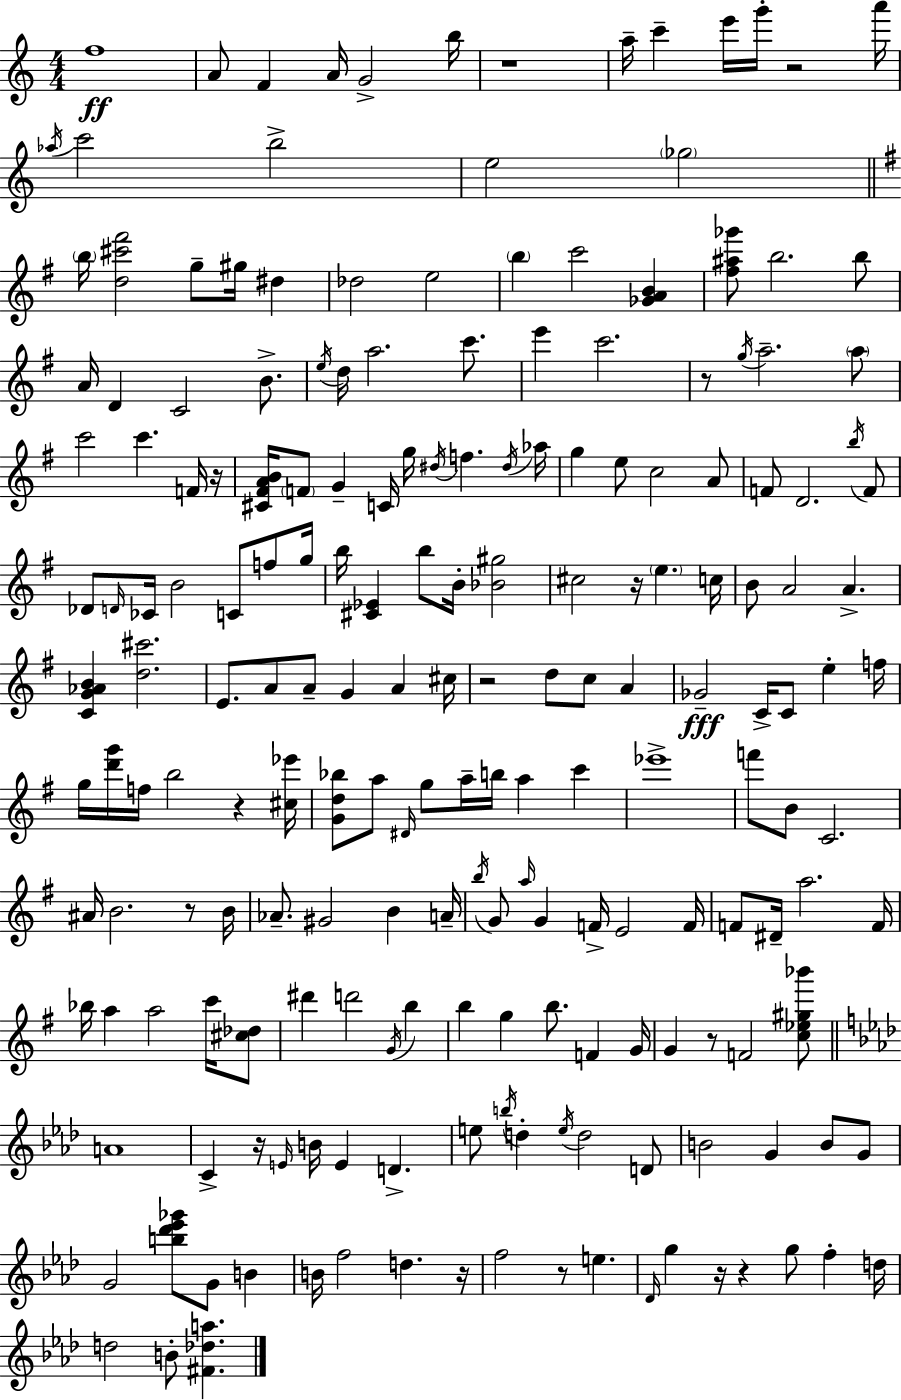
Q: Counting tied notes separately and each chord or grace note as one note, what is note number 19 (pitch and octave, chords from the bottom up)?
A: G5